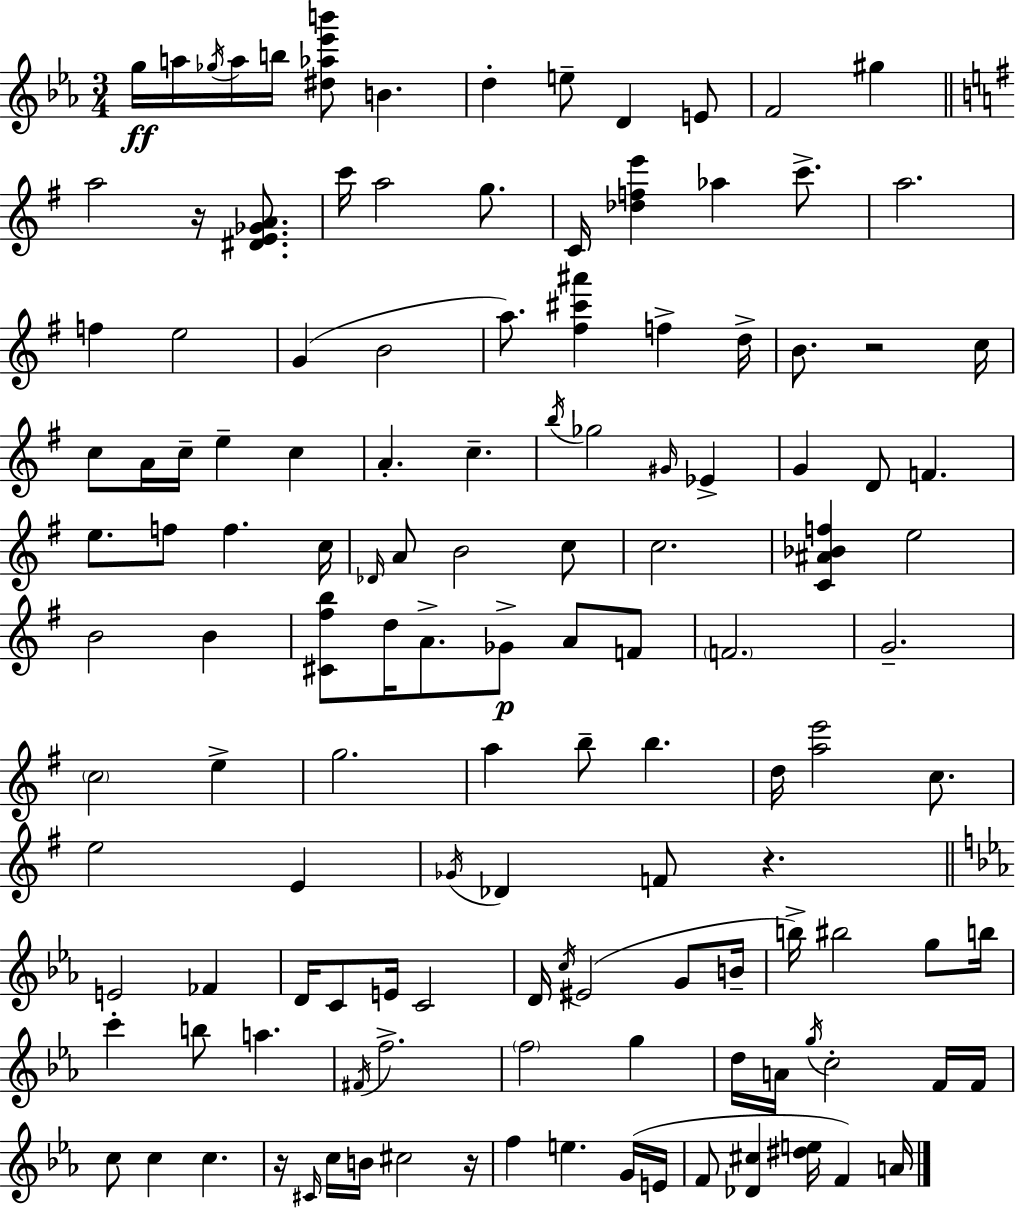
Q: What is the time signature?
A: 3/4